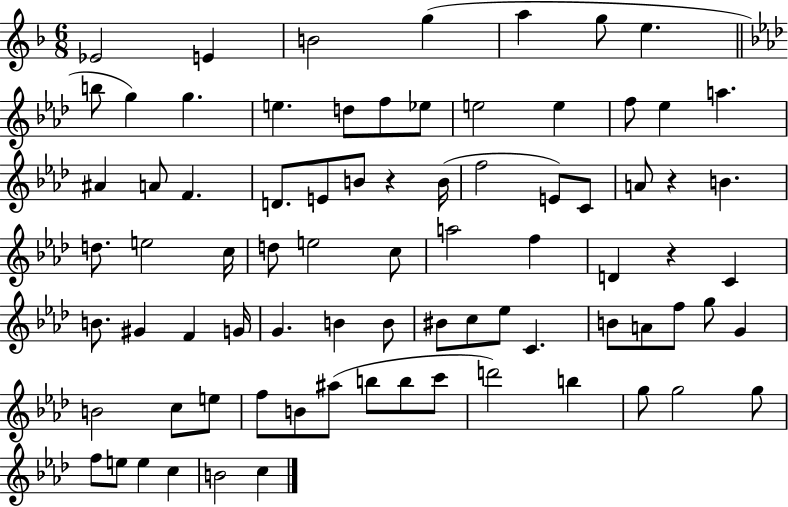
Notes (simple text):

Eb4/h E4/q B4/h G5/q A5/q G5/e E5/q. B5/e G5/q G5/q. E5/q. D5/e F5/e Eb5/e E5/h E5/q F5/e Eb5/q A5/q. A#4/q A4/e F4/q. D4/e. E4/e B4/e R/q B4/s F5/h E4/e C4/e A4/e R/q B4/q. D5/e. E5/h C5/s D5/e E5/h C5/e A5/h F5/q D4/q R/q C4/q B4/e. G#4/q F4/q G4/s G4/q. B4/q B4/e B#4/e C5/e Eb5/e C4/q. B4/e A4/e F5/e G5/e G4/q B4/h C5/e E5/e F5/e B4/e A#5/e B5/e B5/e C6/e D6/h B5/q G5/e G5/h G5/e F5/e E5/e E5/q C5/q B4/h C5/q